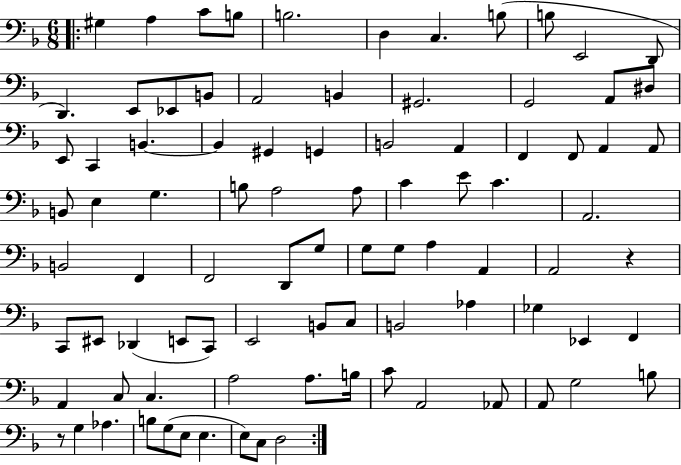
X:1
T:
M:6/8
L:1/8
K:F clef=bass
|: ^G,2 A,2 C =B, | =B,6 | D,2 C,3 (=B, | =B, E,,4 D,, |
D,,3) E,, _E,, =B,, | A,,4 =B,,2 | ^G,,6 | G,,4 A,, ^D, |
E,, C,,2 =B,,3- | =B,,2 ^G,,2 =G,,2 | =B,,4 A,,2 | F,,2 F,, A,,2 A,, |
=B,, E,2 G,3 | =B, A,4 A, | C2 E C3 | A,,6 |
=B,,4 F,,2 | F,,4 D,, G, | G, G, A,2 A,,2 | A,,4 z2 |
C,, ^E,, (_D,,2 =E,, C,,) | E,,4 =B,, C, | =B,,4 _A,2 | _G,2 _E,,2 F,,2 |
A,,2 C, C,3 | A,4 A,3/2 =B,/2 | C A,,4 _A,, | A,, G,4 =B, |
z G,2 _A,3 | =B, (G, E, E,3 | E,) C, D,4 :|